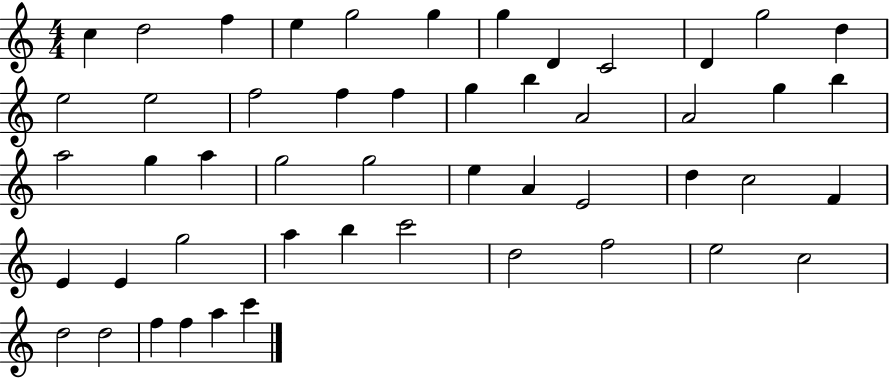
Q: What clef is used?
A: treble